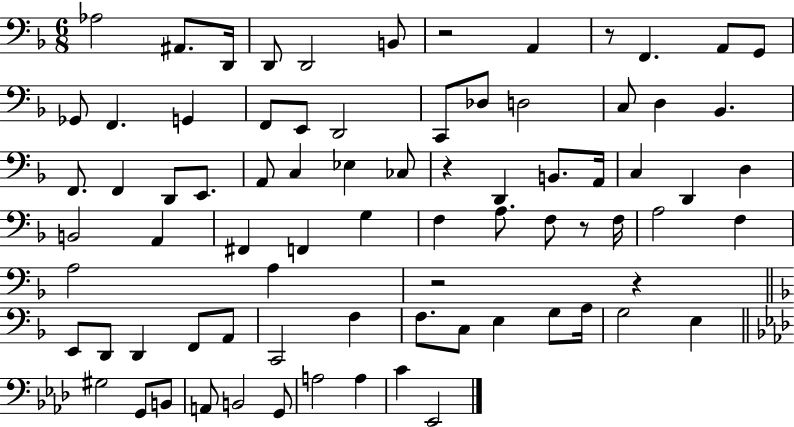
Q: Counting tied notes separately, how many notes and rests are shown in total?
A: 79